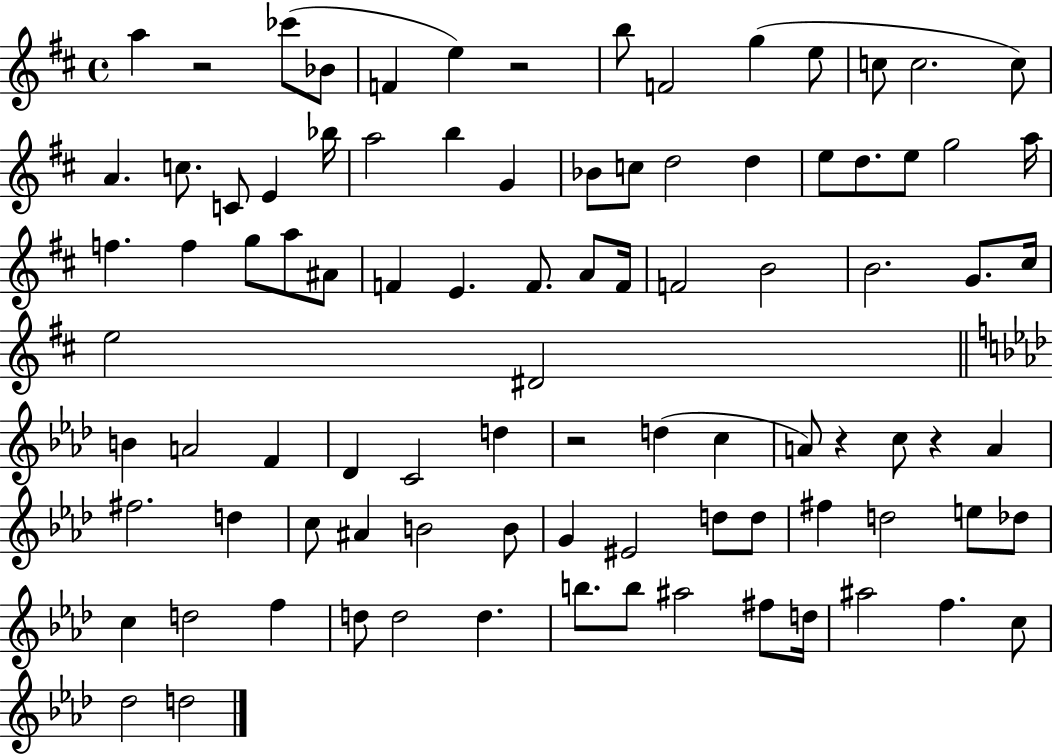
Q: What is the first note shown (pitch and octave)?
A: A5